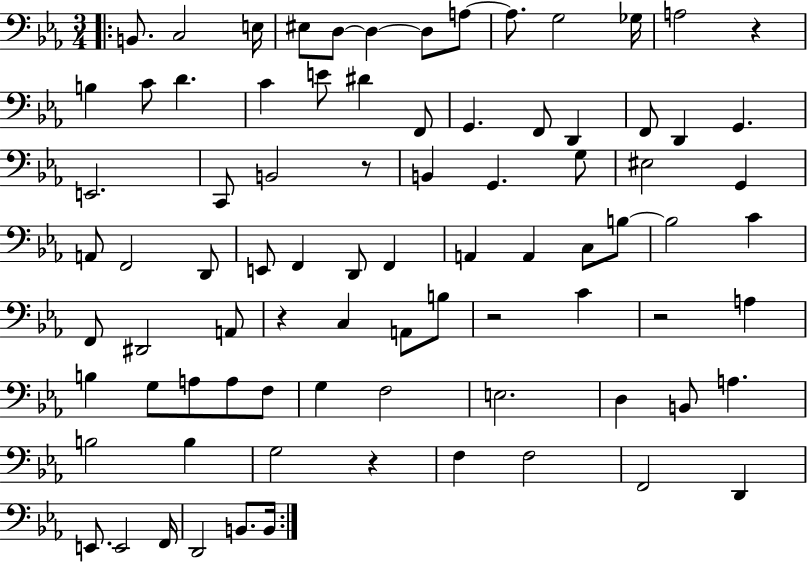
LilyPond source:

{
  \clef bass
  \numericTimeSignature
  \time 3/4
  \key ees \major
  \repeat volta 2 { \bar ".|:" b,8. c2 e16 | eis8 d8~ d4~ d8 a8~ | a8. g2 ges16 | a2 r4 | \break b4 c'8 d'4. | c'4 e'8 dis'4 f,8 | g,4. f,8 d,4 | f,8 d,4 g,4. | \break e,2. | c,8 b,2 r8 | b,4 g,4. g8 | eis2 g,4 | \break a,8 f,2 d,8 | e,8 f,4 d,8 f,4 | a,4 a,4 c8 b8~ | b2 c'4 | \break f,8 dis,2 a,8 | r4 c4 a,8 b8 | r2 c'4 | r2 a4 | \break b4 g8 a8 a8 f8 | g4 f2 | e2. | d4 b,8 a4. | \break b2 b4 | g2 r4 | f4 f2 | f,2 d,4 | \break e,8. e,2 f,16 | d,2 b,8. b,16 | }
}